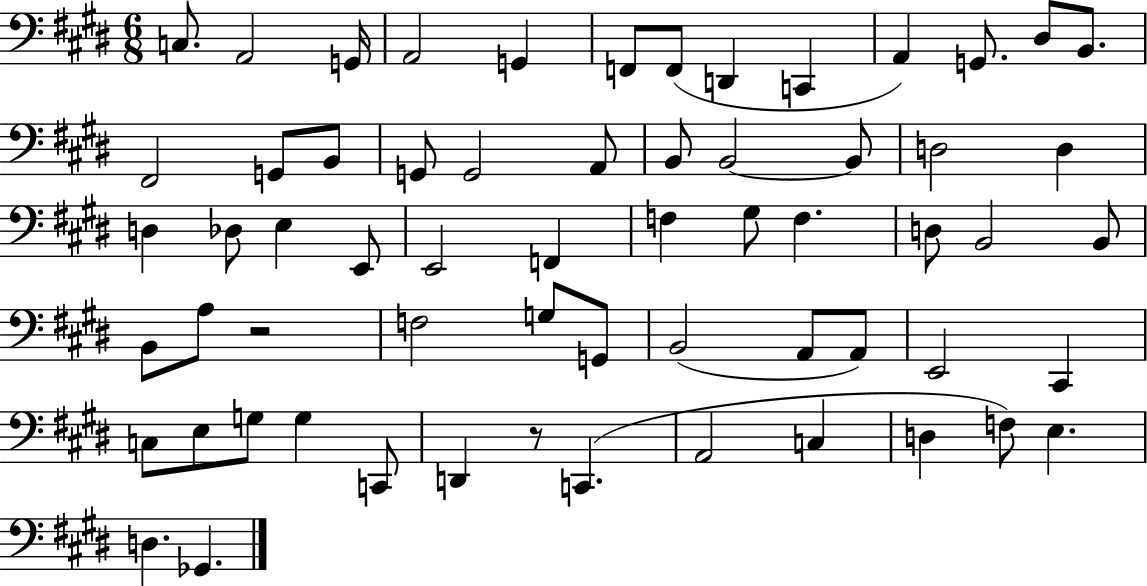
C3/e. A2/h G2/s A2/h G2/q F2/e F2/e D2/q C2/q A2/q G2/e. D#3/e B2/e. F#2/h G2/e B2/e G2/e G2/h A2/e B2/e B2/h B2/e D3/h D3/q D3/q Db3/e E3/q E2/e E2/h F2/q F3/q G#3/e F3/q. D3/e B2/h B2/e B2/e A3/e R/h F3/h G3/e G2/e B2/h A2/e A2/e E2/h C#2/q C3/e E3/e G3/e G3/q C2/e D2/q R/e C2/q. A2/h C3/q D3/q F3/e E3/q. D3/q. Gb2/q.